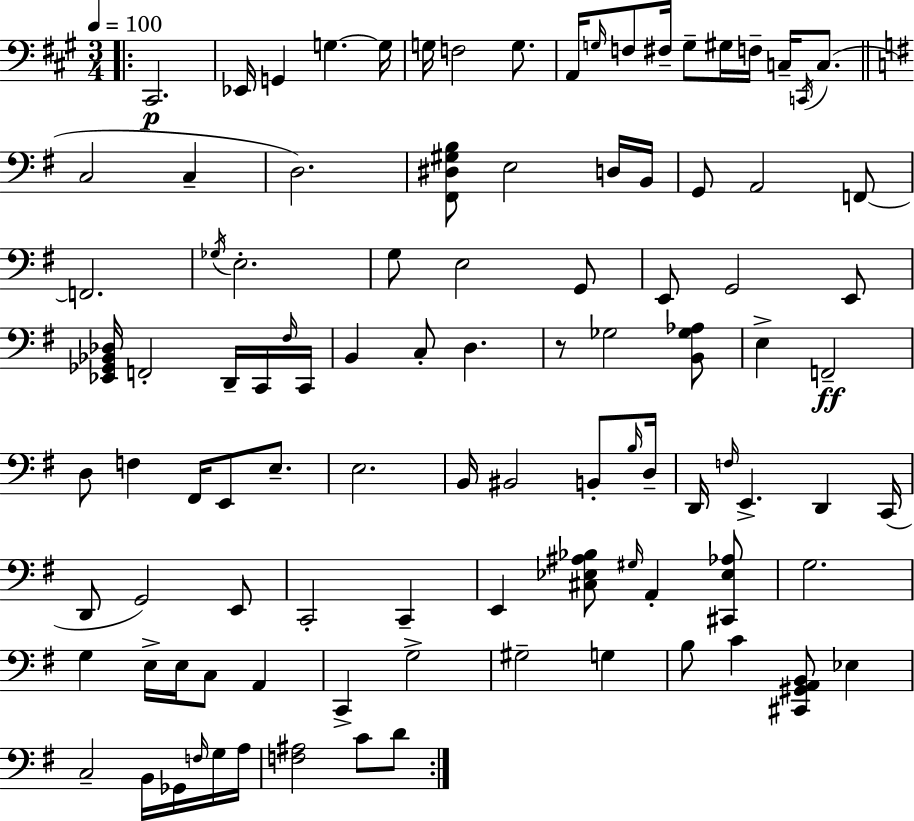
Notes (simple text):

C#2/h. Eb2/s G2/q G3/q. G3/s G3/s F3/h G3/e. A2/s {G3/s} F3/e F#3/s G3/e G#3/s F3/s C3/s {C2/s} C3/e. C3/h C3/q D3/h. [F#2,D#3,G#3,B3]/e E3/h D3/s B2/s G2/e A2/h F2/e F2/h. {Gb3/s} E3/h. G3/e E3/h G2/e E2/e G2/h E2/e [Eb2,Gb2,Bb2,Db3]/s F2/h D2/s C2/s {F#3/s} C2/s B2/q C3/e D3/q. R/e Gb3/h [B2,Gb3,Ab3]/e E3/q F2/h D3/e F3/q F#2/s E2/e E3/e. E3/h. B2/s B#2/h B2/e {B3/s} D3/s D2/s {F3/s} E2/q. D2/q C2/s D2/e G2/h E2/e C2/h C2/q E2/q [C#3,Eb3,A#3,Bb3]/e {G#3/s} A2/q [C#2,Eb3,Ab3]/e G3/h. G3/q E3/s E3/s C3/e A2/q C2/q G3/h G#3/h G3/q B3/e C4/q [C#2,G#2,A2,B2]/e Eb3/q C3/h B2/s Gb2/s {F3/s} G3/s A3/s [F3,A#3]/h C4/e D4/e